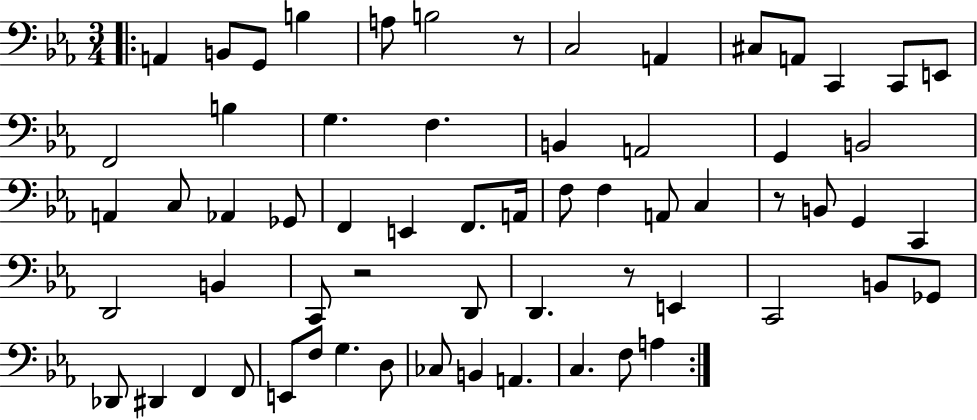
{
  \clef bass
  \numericTimeSignature
  \time 3/4
  \key ees \major
  \repeat volta 2 { \bar ".|:" a,4 b,8 g,8 b4 | a8 b2 r8 | c2 a,4 | cis8 a,8 c,4 c,8 e,8 | \break f,2 b4 | g4. f4. | b,4 a,2 | g,4 b,2 | \break a,4 c8 aes,4 ges,8 | f,4 e,4 f,8. a,16 | f8 f4 a,8 c4 | r8 b,8 g,4 c,4 | \break d,2 b,4 | c,8 r2 d,8 | d,4. r8 e,4 | c,2 b,8 ges,8 | \break des,8 dis,4 f,4 f,8 | e,8 f8 g4. d8 | ces8 b,4 a,4. | c4. f8 a4 | \break }
}